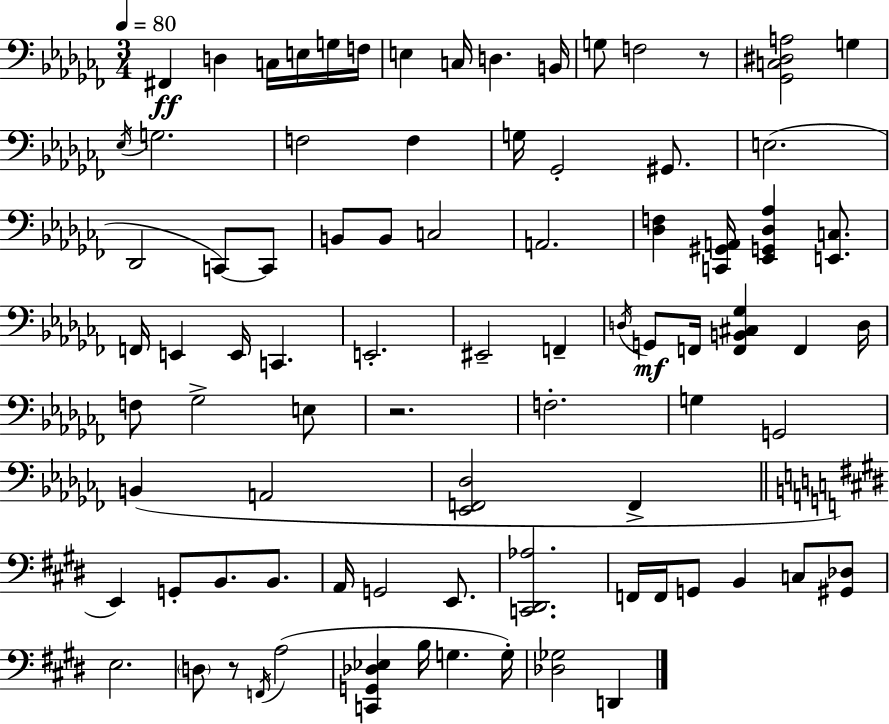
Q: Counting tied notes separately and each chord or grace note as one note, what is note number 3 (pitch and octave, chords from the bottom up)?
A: C3